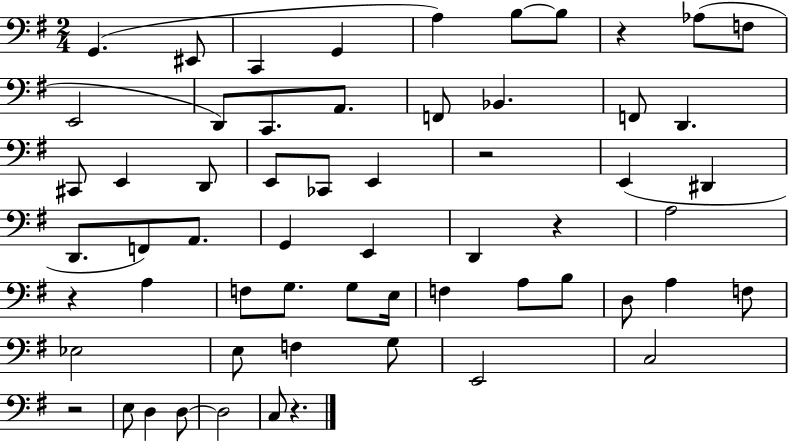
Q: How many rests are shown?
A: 6